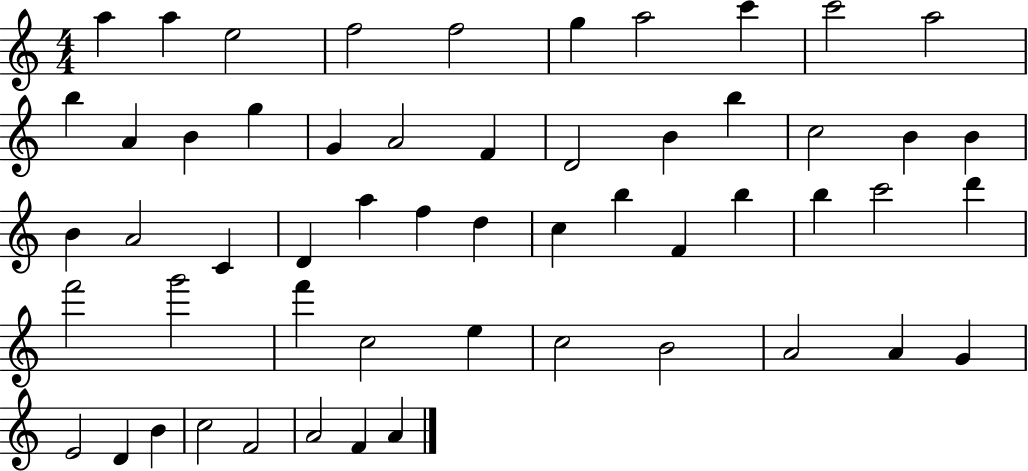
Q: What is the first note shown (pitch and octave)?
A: A5